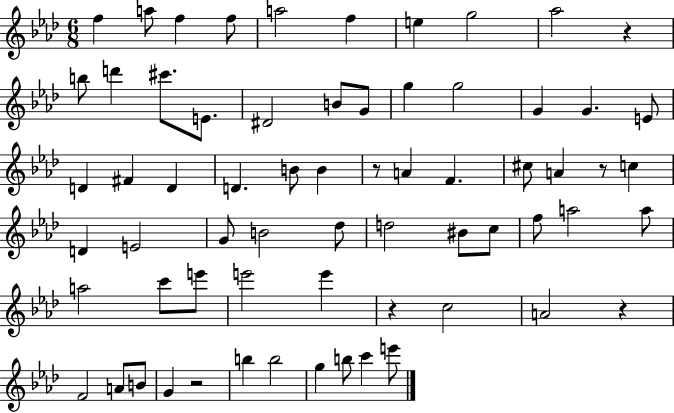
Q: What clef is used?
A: treble